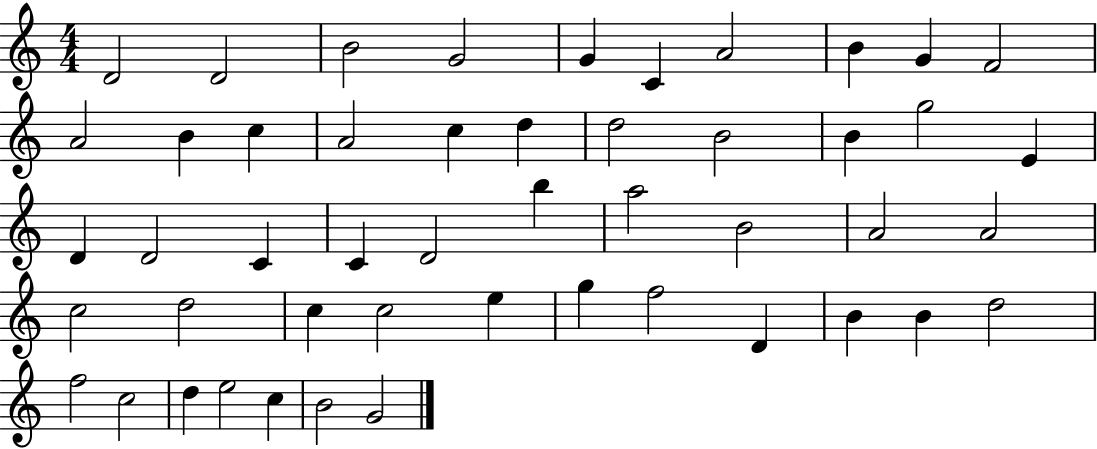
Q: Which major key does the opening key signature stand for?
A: C major